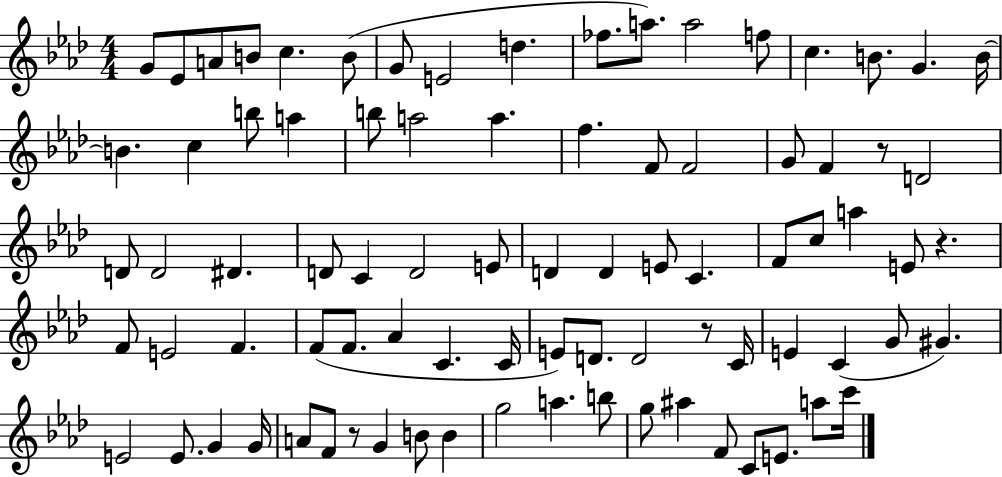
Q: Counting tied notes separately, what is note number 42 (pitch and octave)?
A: F4